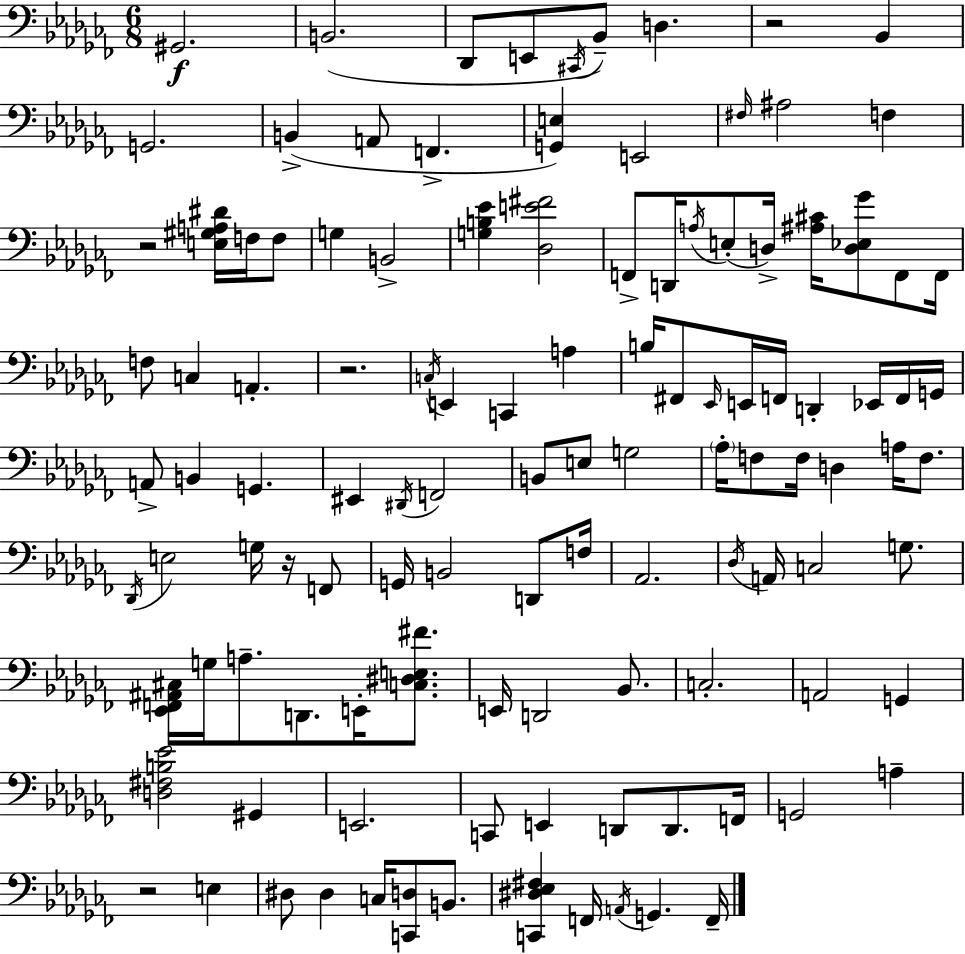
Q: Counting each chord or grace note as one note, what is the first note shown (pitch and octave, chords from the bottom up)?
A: G#2